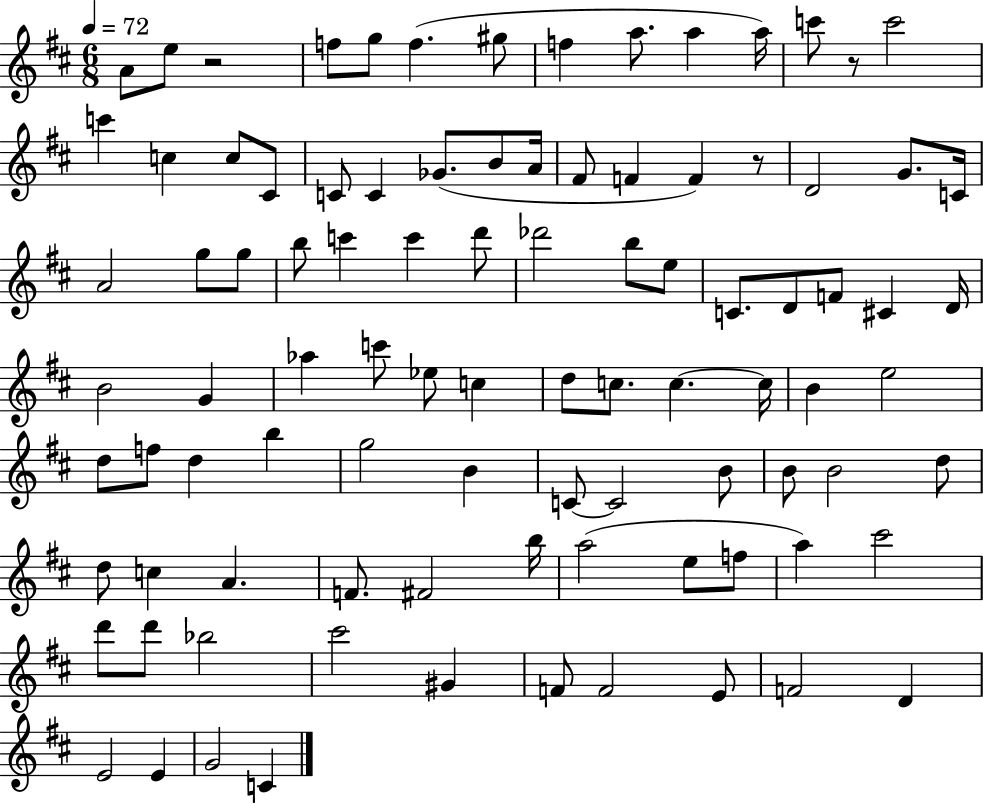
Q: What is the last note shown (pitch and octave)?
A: C4